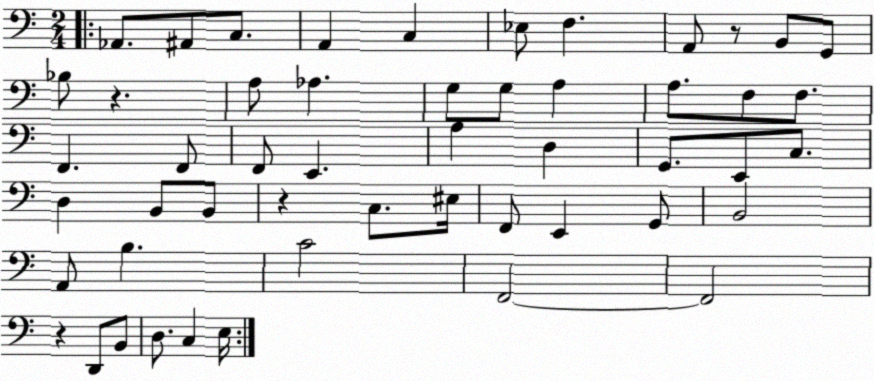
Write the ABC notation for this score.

X:1
T:
M:2/4
L:1/8
K:C clef=bass
|: _A,,3/2 ^A,, C,3/2 | A,,2 C,2 | _E, F,3 | A,, z B,, G,, |
_B, z3 | A, _A,3 | G, G, A,2 | A,3/2 F, F,3/2 |
F,,3 F,, | F,, E,,3 | A,2 D,2 | G,,3/2 E,, C,3/2 |
D,2 B,, B,, | z2 C,3/2 ^E,/2 | F,, E,,2 G,, | B,,4 |
A,, B,3 | C4 | F,,4- | F,,4 |
z2 D,, B,, | D,3/2 C,2 E,/2 :|